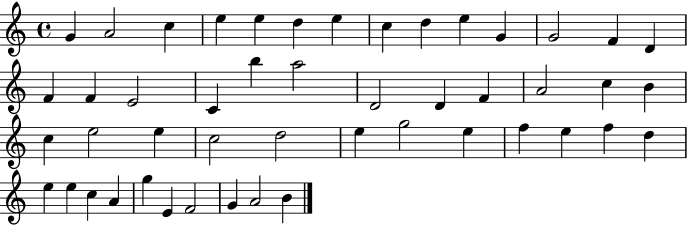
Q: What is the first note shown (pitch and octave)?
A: G4